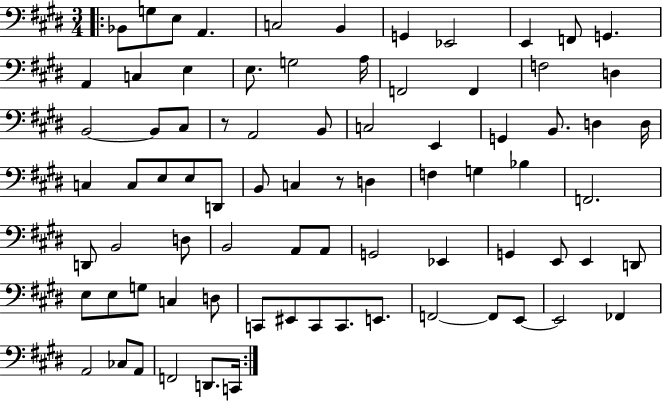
X:1
T:
M:3/4
L:1/8
K:E clef=bass
|: _B,, =G, E, A,,3 | =C,4 B,,2 | =G,,2 _E,,4 | E,,2 =F,, =G,,3 |
A,,2 =C,2 E,2 | E,3/2 =G,4 A,/2 | =F,,4 =F,,2 | =F,4 =D,2 |
B,,4- B,, C, | z A,,4 B,, | =C,4 E,,2 | =G,,2 B,,3/2 =D,2 =D,/2 |
=C,2 =C, E, E, =D,, | B,, =C,2 z =D,2 | =F,2 =G,2 _B,2 | =F,,6 |
=D,, B,,4 =D, | B,,4 A,, A,, | =G,,4 _E,,2 | =G,,2 E,, E,,2 =D,, |
E, E, =G, =C,2 =D, | =C,, ^E,, =C,, =C,,3/2 =E,,3/2 | =F,,4- =F,, E,,- | E,,4 _F,,2 |
A,,4 _C, A,, | =F,,4 =D,,3/2 =C,,/2 :|